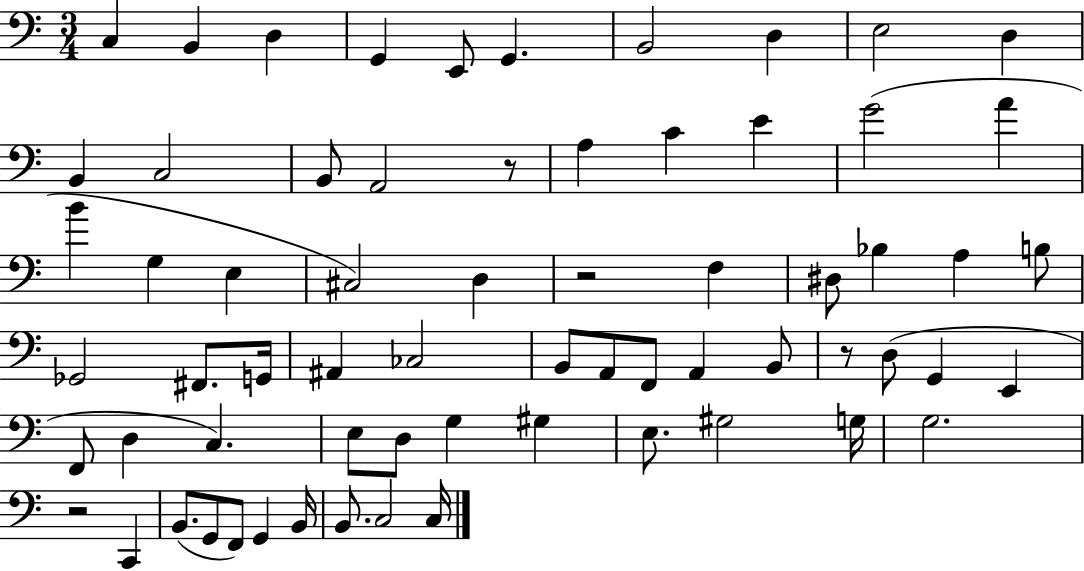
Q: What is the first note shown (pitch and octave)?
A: C3